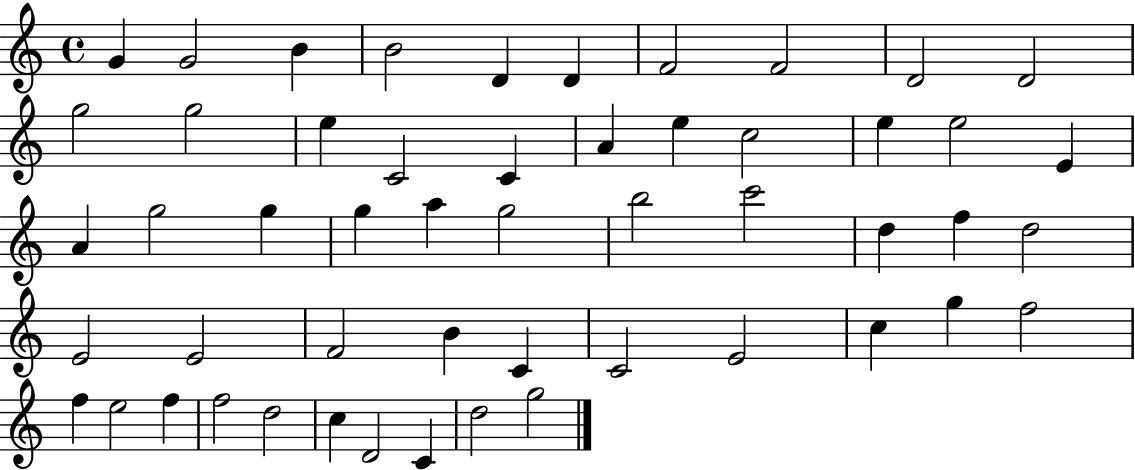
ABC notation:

X:1
T:
M:C
L:1/8
K:C
G2 G4 B2 | B4 D2 D2 | F4 F4 | D4 D4 |
g4 g4 | e2 C4 C2 | A2 e2 c4 | e2 e4 E2 |
A2 g4 g2 | g2 a2 g4 | b4 c'4 | d2 f2 d4 |
E4 E4 | F4 B2 C2 | C4 E4 | c2 g2 f4 |
f2 e4 f2 | f4 d4 | c2 D4 C2 | d4 g4 |]